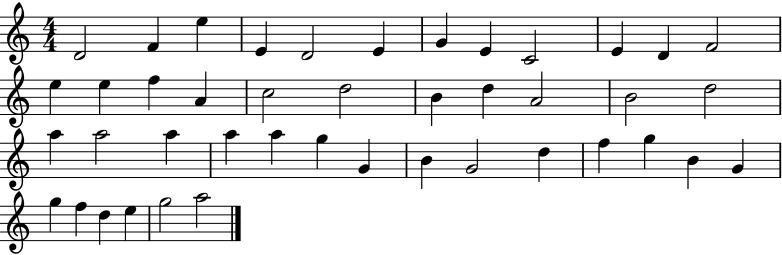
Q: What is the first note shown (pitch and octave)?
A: D4